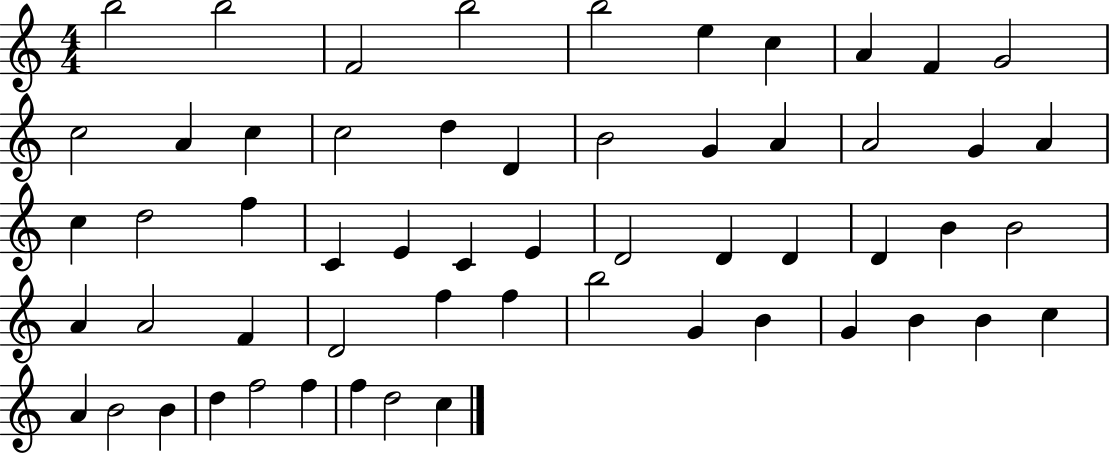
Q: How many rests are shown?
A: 0